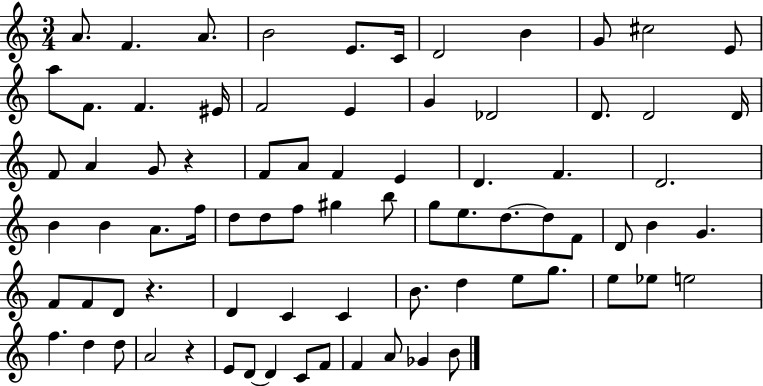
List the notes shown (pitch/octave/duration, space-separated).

A4/e. F4/q. A4/e. B4/h E4/e. C4/s D4/h B4/q G4/e C#5/h E4/e A5/e F4/e. F4/q. E#4/s F4/h E4/q G4/q Db4/h D4/e. D4/h D4/s F4/e A4/q G4/e R/q F4/e A4/e F4/q E4/q D4/q. F4/q. D4/h. B4/q B4/q A4/e. F5/s D5/e D5/e F5/e G#5/q B5/e G5/e E5/e. D5/e. D5/e F4/e D4/e B4/q G4/q. F4/e F4/e D4/e R/q. D4/q C4/q C4/q B4/e. D5/q E5/e G5/e. E5/e Eb5/e E5/h F5/q. D5/q D5/e A4/h R/q E4/e D4/e D4/q C4/e F4/e F4/q A4/e Gb4/q B4/e